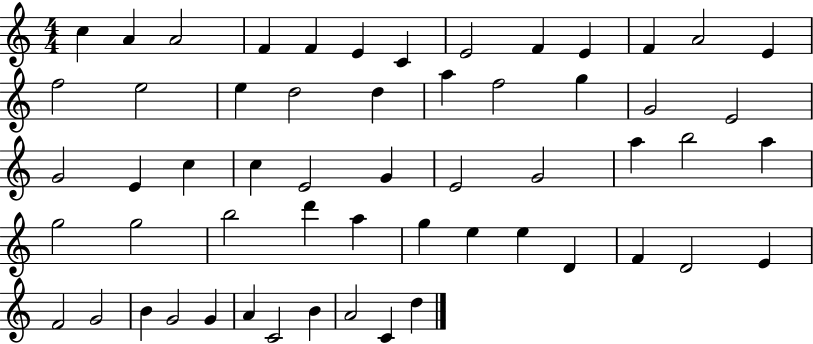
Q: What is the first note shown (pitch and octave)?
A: C5